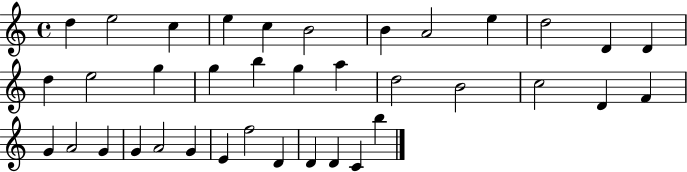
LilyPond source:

{
  \clef treble
  \time 4/4
  \defaultTimeSignature
  \key c \major
  d''4 e''2 c''4 | e''4 c''4 b'2 | b'4 a'2 e''4 | d''2 d'4 d'4 | \break d''4 e''2 g''4 | g''4 b''4 g''4 a''4 | d''2 b'2 | c''2 d'4 f'4 | \break g'4 a'2 g'4 | g'4 a'2 g'4 | e'4 f''2 d'4 | d'4 d'4 c'4 b''4 | \break \bar "|."
}